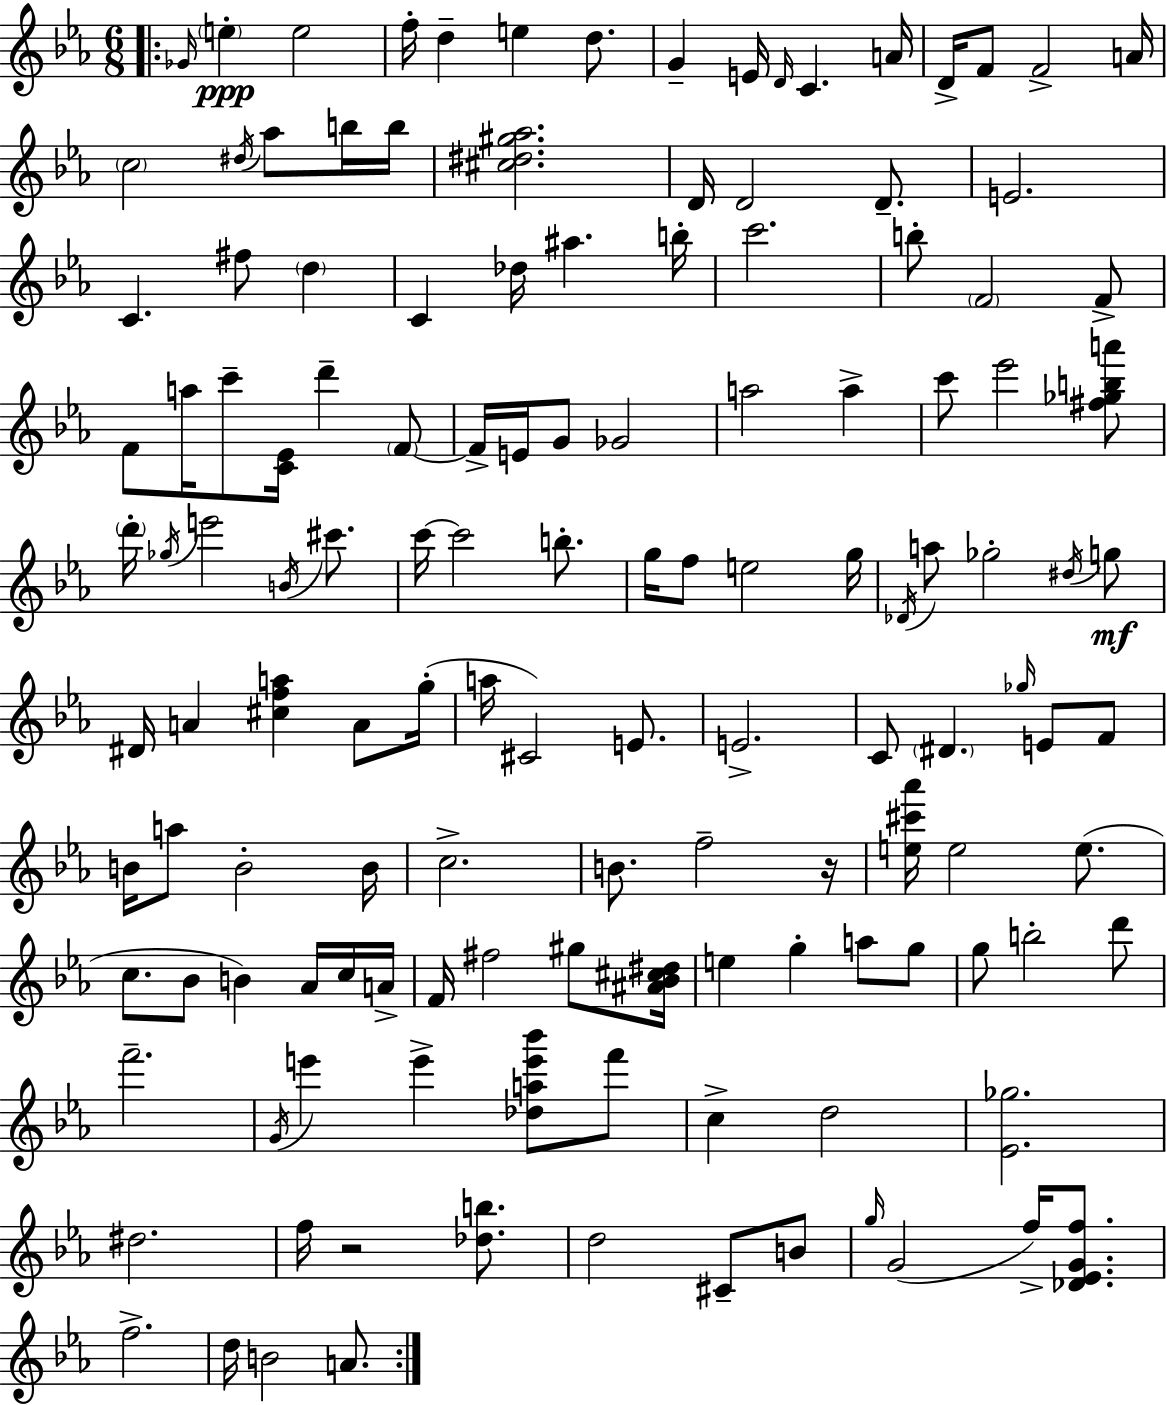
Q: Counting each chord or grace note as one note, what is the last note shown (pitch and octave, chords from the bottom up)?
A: A4